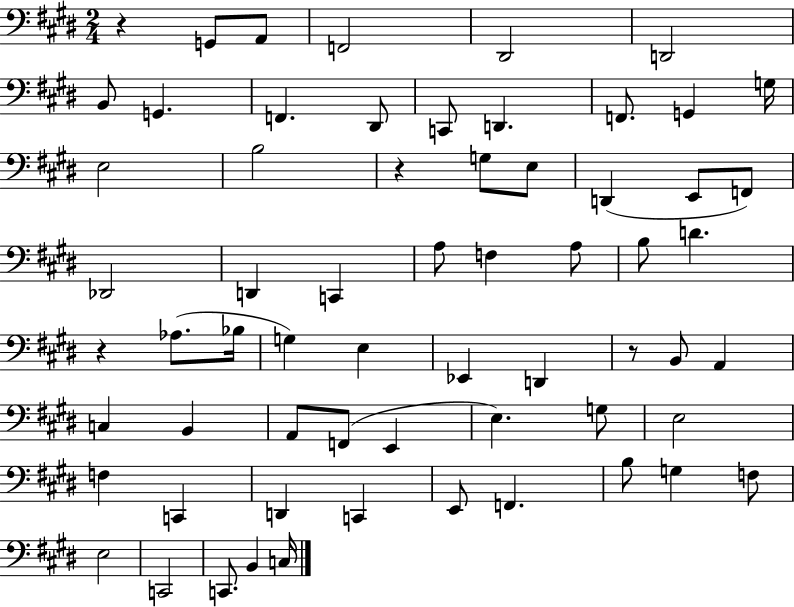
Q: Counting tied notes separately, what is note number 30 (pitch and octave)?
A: Ab3